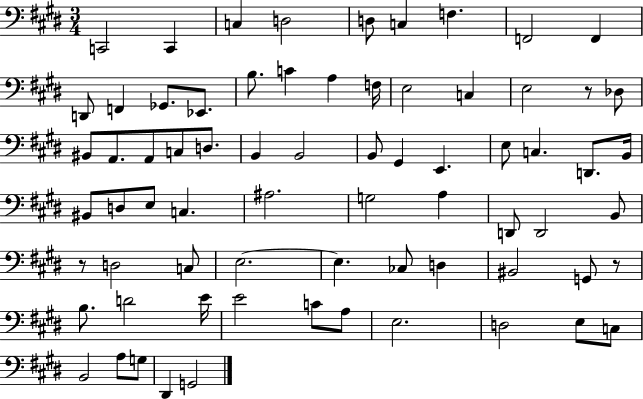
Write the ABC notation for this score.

X:1
T:
M:3/4
L:1/8
K:E clef=bass
=C,,4 =C,,2 | =C,2 =D,4 | =D, =C,2 =F,3 | =F,,4 =F,,2 |
=D,, =F,,2 _G,,3/2 _E,,3/2 | B,3/2 =C2 A,2 =F,/2 | E,4 =C,2 | E,4 z _D, |
^B,, A,,3/2 A,, =C, =D,3/2 | B,,2 B,,4 | B,, G,,2 E,,3 | E, =C,3 =D,,3/2 B,,/2 |
^B,, =D, E, =C,3 | ^A,6 | =G,4 A,2 | =D,, =D,,4 B,, |
z =D,4 =C, | E,6- | E,3 _C, =D,2 | ^B,,4 =G,, z |
B,3/2 =D4 E/2 | E4 =C A, | E,6 | =D,4 E, =C, |
B,,4 A, =G, | D,,2 =G,,4 |]